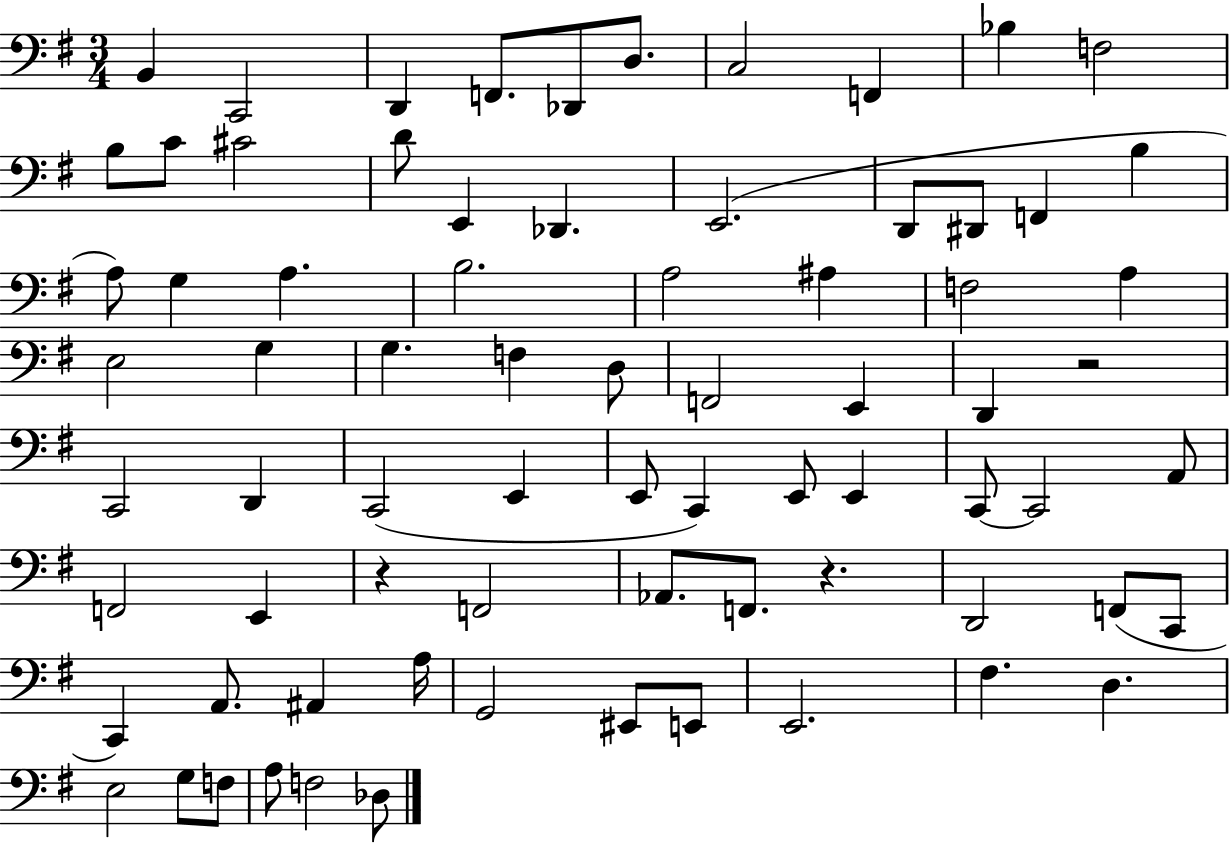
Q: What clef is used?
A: bass